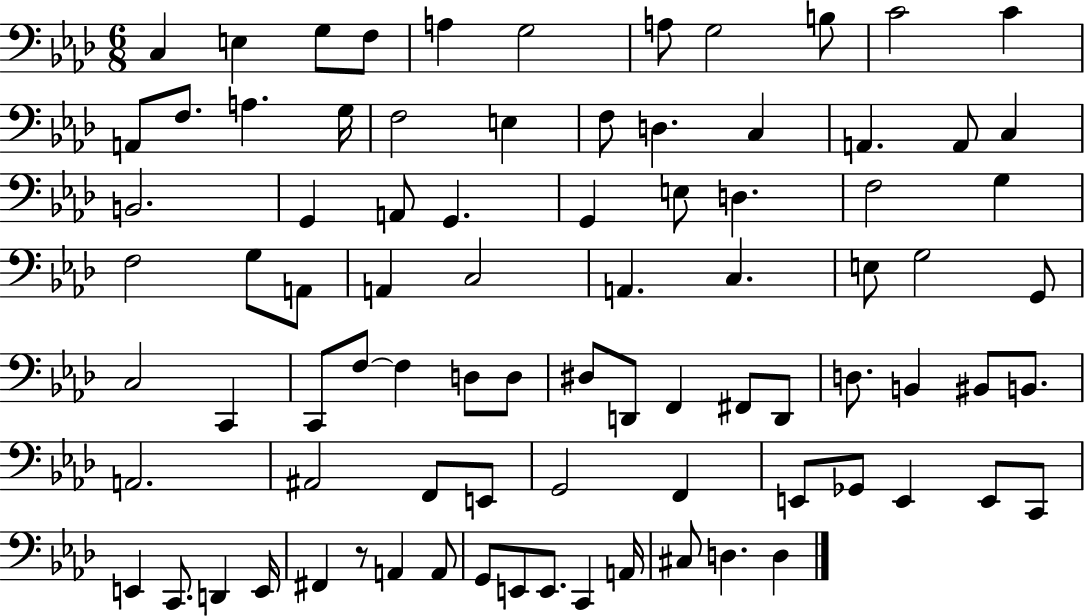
{
  \clef bass
  \numericTimeSignature
  \time 6/8
  \key aes \major
  c4 e4 g8 f8 | a4 g2 | a8 g2 b8 | c'2 c'4 | \break a,8 f8. a4. g16 | f2 e4 | f8 d4. c4 | a,4. a,8 c4 | \break b,2. | g,4 a,8 g,4. | g,4 e8 d4. | f2 g4 | \break f2 g8 a,8 | a,4 c2 | a,4. c4. | e8 g2 g,8 | \break c2 c,4 | c,8 f8~ f4 d8 d8 | dis8 d,8 f,4 fis,8 d,8 | d8. b,4 bis,8 b,8. | \break a,2. | ais,2 f,8 e,8 | g,2 f,4 | e,8 ges,8 e,4 e,8 c,8 | \break e,4 c,8. d,4 e,16 | fis,4 r8 a,4 a,8 | g,8 e,8 e,8. c,4 a,16 | cis8 d4. d4 | \break \bar "|."
}